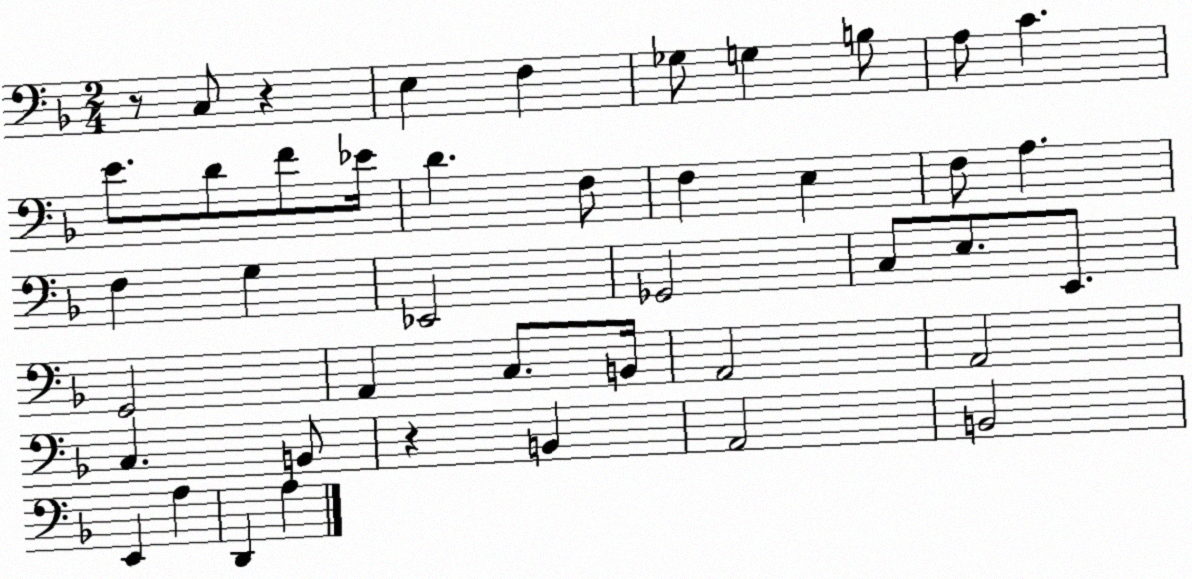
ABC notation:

X:1
T:
M:2/4
L:1/8
K:F clef=bass
z C, z2 | E,2 F,2 | _G, =G,2 =B, | A, C3 |
E3/2 D F _E/2 | D3 F, | F,2 E,2 | F, A,3 |
F,2 G,2 | _E,,4 | _G,,4 | C, E,3/2 E,,3/2 |
G,,4 | A,,2 C,3/2 =B,,/2 | A,,4 | A,,4 |
C,3 =B,, | z2 =B,,2 | A,,4 | =B,,4 |
E,,2 A,2 | D,,2 A,2 |]